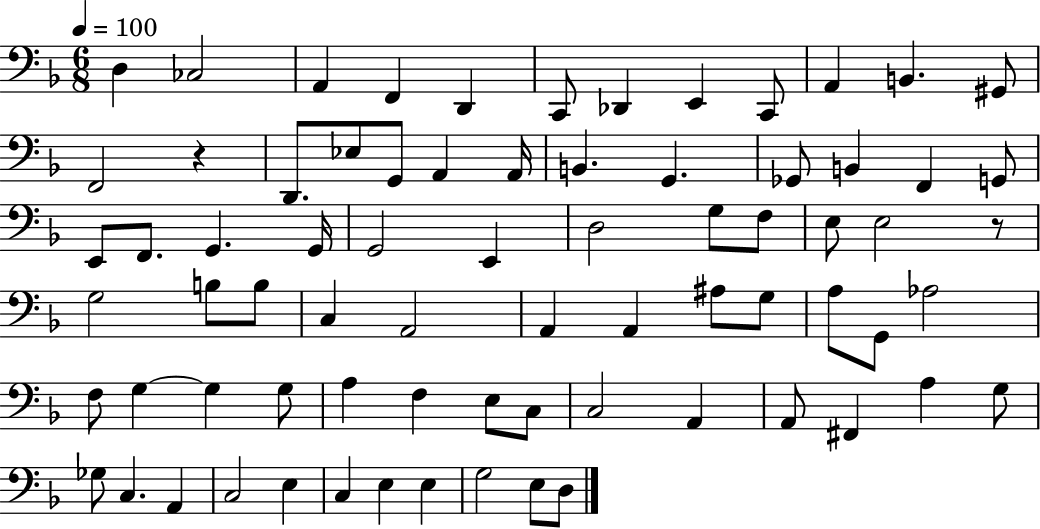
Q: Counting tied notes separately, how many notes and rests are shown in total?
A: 74